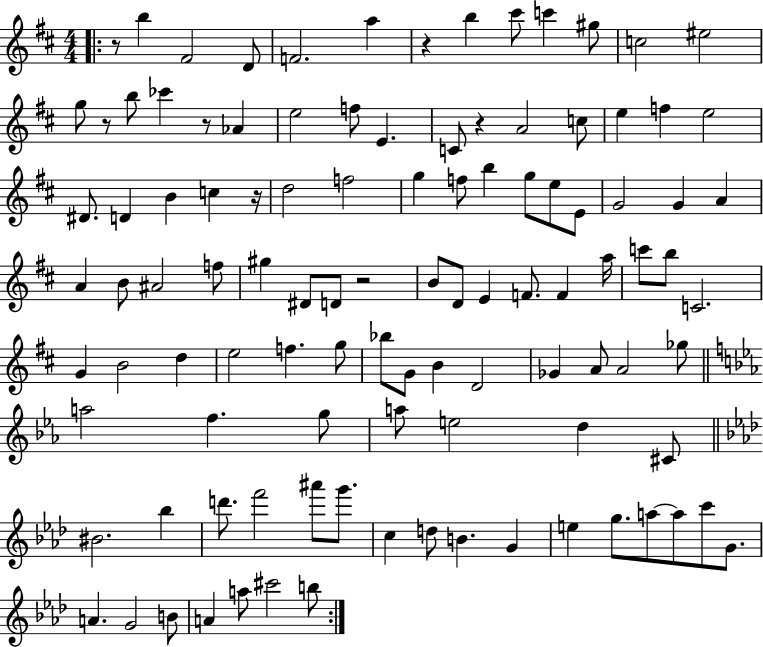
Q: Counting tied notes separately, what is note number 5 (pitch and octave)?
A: A5